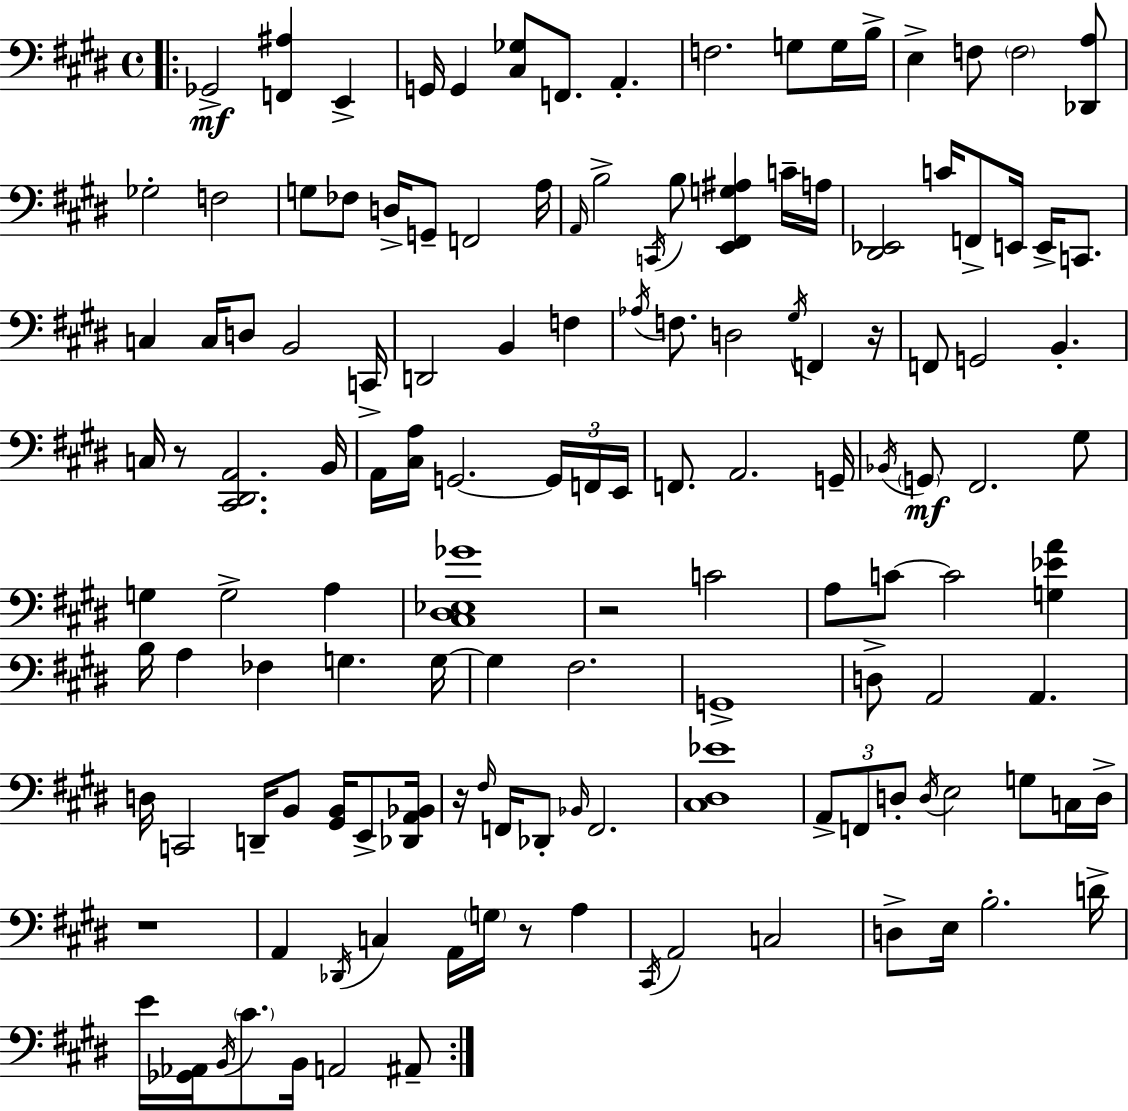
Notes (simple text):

Gb2/h [F2,A#3]/q E2/q G2/s G2/q [C#3,Gb3]/e F2/e. A2/q. F3/h. G3/e G3/s B3/s E3/q F3/e F3/h [Db2,A3]/e Gb3/h F3/h G3/e Fb3/e D3/s G2/e F2/h A3/s {A2/s} B3/h {C2/s} B3/e [E2,F#2,G3,A#3]/q C4/s A3/s [D#2,Eb2]/h C4/s F2/e E2/s E2/s C2/e. C3/q C3/s D3/e B2/h C2/s D2/h B2/q F3/q {Ab3/s} F3/e. D3/h {G#3/s} F2/q R/s F2/e G2/h B2/q. C3/s R/e [C#2,D#2,A2]/h. B2/s A2/s [C#3,A3]/s G2/h. 3(G2/s F2/s E2/s) F2/e. A2/h. G2/s {Bb2/s} G2/e F#2/h. G#3/e G3/q G3/h A3/q [C#3,D#3,Eb3,Gb4]/w R/h C4/h A3/e C4/e C4/h [G3,Eb4,A4]/q B3/s A3/q Fb3/q G3/q. G3/s G3/q F#3/h. G2/w D3/e A2/h A2/q. D3/s C2/h D2/s B2/e [G#2,B2]/s E2/e [Db2,A2,Bb2]/s R/s {F#3/s} F2/s Db2/e {Bb2/s} F2/h. [C#3,D#3,Eb4]/w 3(A2/e F2/e D3/e) {D3/s} E3/h G3/e C3/s D3/s R/w A2/q {Db2/s} C3/q A2/s G3/s R/e A3/q {C#2/s} A2/h C3/h D3/e E3/s B3/h. D4/s E4/s [Gb2,Ab2]/s {B2/s} C#4/e. B2/s A2/h A#2/e